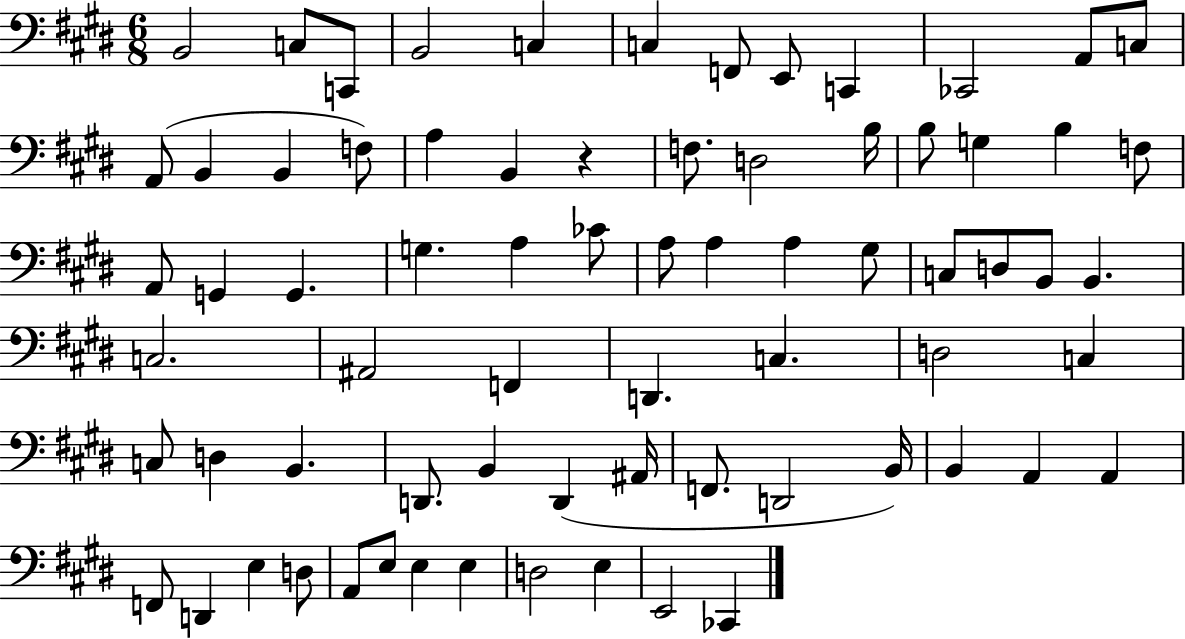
{
  \clef bass
  \numericTimeSignature
  \time 6/8
  \key e \major
  b,2 c8 c,8 | b,2 c4 | c4 f,8 e,8 c,4 | ces,2 a,8 c8 | \break a,8( b,4 b,4 f8) | a4 b,4 r4 | f8. d2 b16 | b8 g4 b4 f8 | \break a,8 g,4 g,4. | g4. a4 ces'8 | a8 a4 a4 gis8 | c8 d8 b,8 b,4. | \break c2. | ais,2 f,4 | d,4. c4. | d2 c4 | \break c8 d4 b,4. | d,8. b,4 d,4( ais,16 | f,8. d,2 b,16) | b,4 a,4 a,4 | \break f,8 d,4 e4 d8 | a,8 e8 e4 e4 | d2 e4 | e,2 ces,4 | \break \bar "|."
}